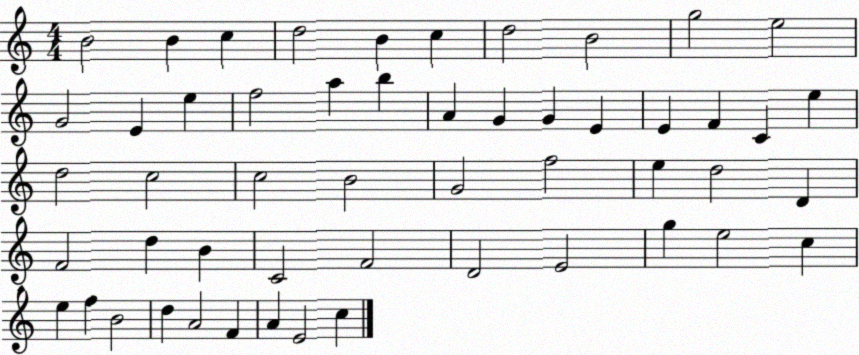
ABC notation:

X:1
T:
M:4/4
L:1/8
K:C
B4 B2 c2 | d4 B2 c2 | d4 B4 | g4 e4 |
G4 E2 e2 | f4 a2 b2 | A2 G2 G2 E2 | E2 F2 C2 e2 |
d4 c4 | c4 B4 | G4 f4 | e2 d4 D2 |
F4 d2 B2 | C4 F4 | D4 E4 | g2 e4 c2 |
e2 f2 B4 | d2 A4 F2 | A2 E4 c2 |]